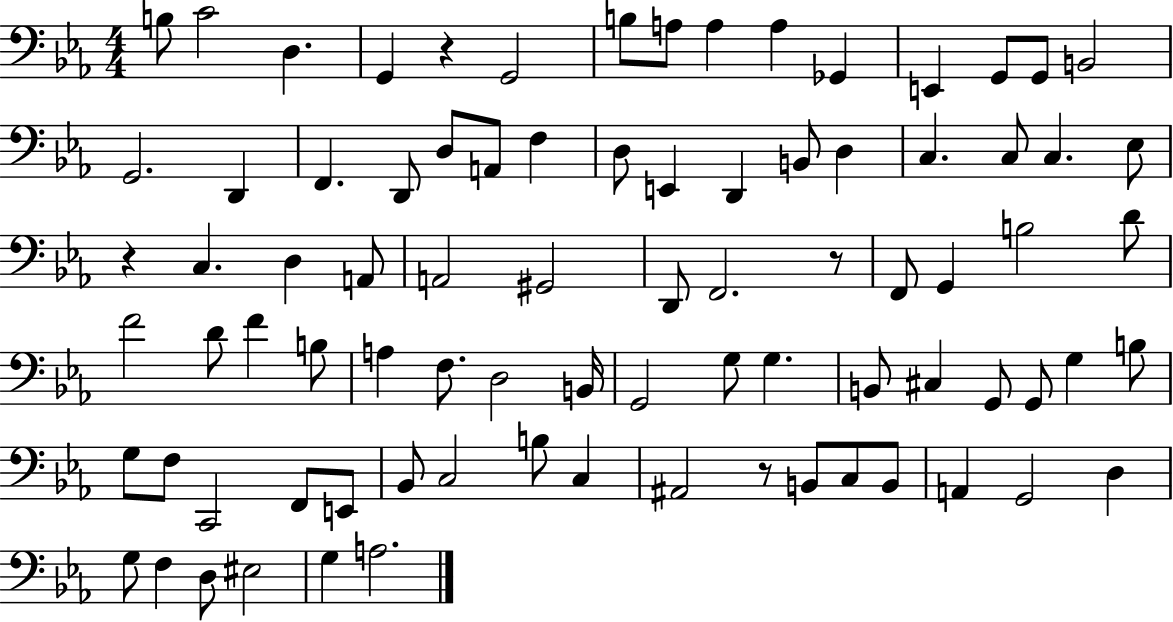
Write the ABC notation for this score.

X:1
T:
M:4/4
L:1/8
K:Eb clef=bass
=B, C4 D,3 | G,,2 z2 G,,4 | =B, =A, =A,2 =A,2 _G,,2 | =E,,2 G,, G,, =B,,4 |
G,,6 D,,2 | F,,3 D,, D, =A,, F,2 | D, =E,,2 D,,2 =B,, D,2 | C,3 C, C,3 E, |
z2 C,3 D,2 =A,, | =A,,4 ^G,,4 | D,, F,,6 z | F,, G,,2 =B,4 D |
F4 D F2 =B, | =A,2 F,3/2 D,4 =B,,/2 | G,,4 G, G,3 | =B,, ^C,2 G,, G,, G,2 =B, |
G, F, C,,4 F,, =E,, | B,, C,4 =B, C,2 | ^A,,4 z =B,, C, =B,, | =A,,2 G,,4 D,2 |
G, F,2 D, ^E,4 | G,2 =A,6 |]